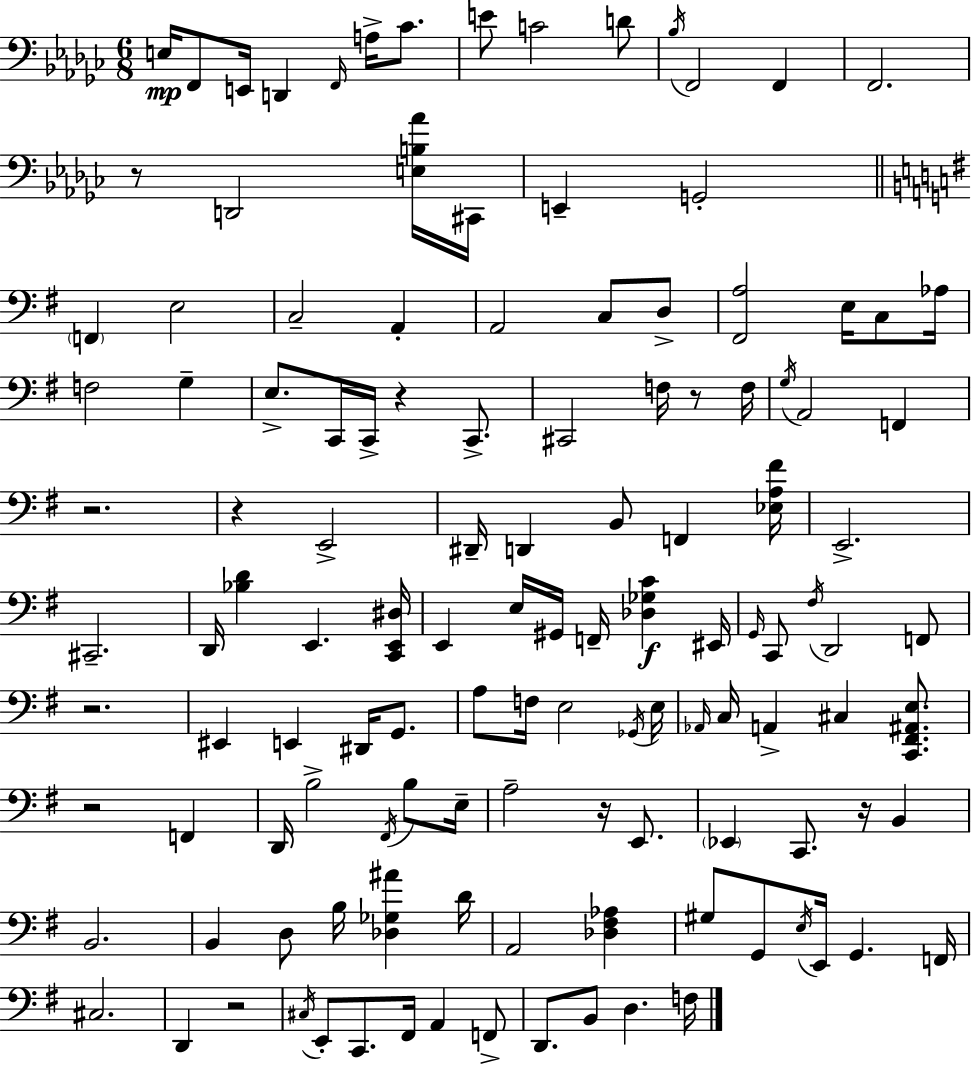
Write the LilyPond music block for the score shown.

{
  \clef bass
  \numericTimeSignature
  \time 6/8
  \key ees \minor
  e16\mp f,8 e,16 d,4 \grace { f,16 } a16-> ces'8. | e'8 c'2 d'8 | \acciaccatura { bes16 } f,2 f,4 | f,2. | \break r8 d,2 <e b aes'>16 cis,16 | e,4-- g,2-. | \bar "||" \break \key e \minor \parenthesize f,4 e2 | c2-- a,4-. | a,2 c8 d8-> | <fis, a>2 e16 c8 aes16 | \break f2 g4-- | e8.-> c,16 c,16-> r4 c,8.-> | cis,2 f16 r8 f16 | \acciaccatura { g16 } a,2 f,4 | \break r2. | r4 e,2-> | dis,16-- d,4 b,8 f,4 <ees a fis'>16 | e,2.-> | \break cis,2.-- | d,16 <bes d'>4 e,4. <c, e, dis>16 | e,4 e16 gis,16 f,16-- <des ges c'>4\f eis,16 | \grace { g,16 } c,8 \acciaccatura { fis16 } d,2 f,8 | \break r2. | eis,4 e,4 dis,16 g,8. | a8 f16 e2 \acciaccatura { ges,16 } e16 | \grace { aes,16 } c16 a,4-> cis4 <c, fis, ais, e>8. | \break r2 f,4 | d,16 b2-> \acciaccatura { fis,16 } b8 e16-- | a2-- r16 e,8. | \parenthesize ees,4 c,8. r16 b,4 | \break b,2. | b,4 d8 b16 <des ges ais'>4 d'16 | a,2 <des fis aes>4 | gis8 g,8 \acciaccatura { e16 } e,16 g,4. f,16 | \break cis2. | d,4 r2 | \acciaccatura { cis16 } e,8-. c,8. fis,16 a,4 f,8-> | d,8. b,8 d4. f16 | \break \bar "|."
}